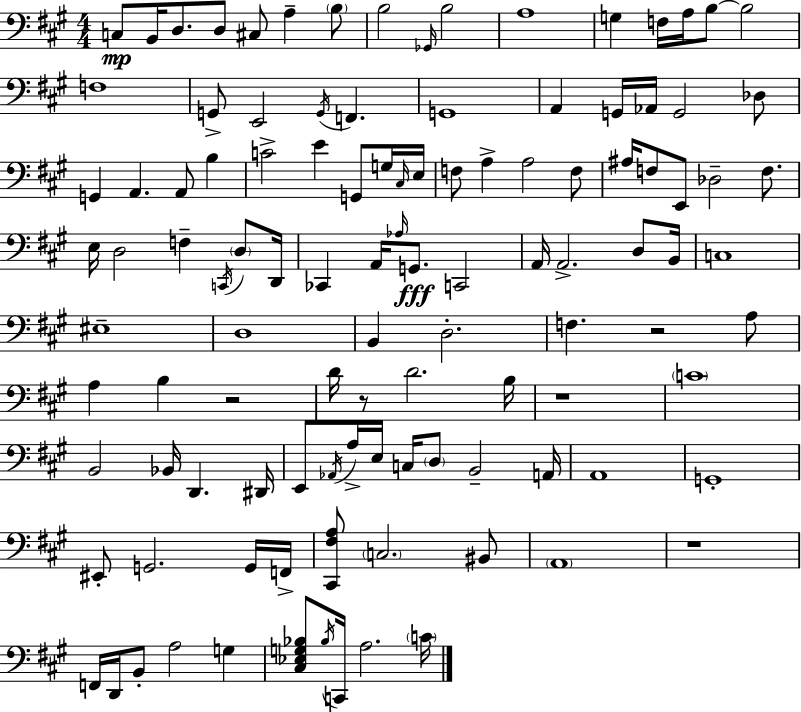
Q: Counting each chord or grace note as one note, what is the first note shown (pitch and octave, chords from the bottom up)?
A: C3